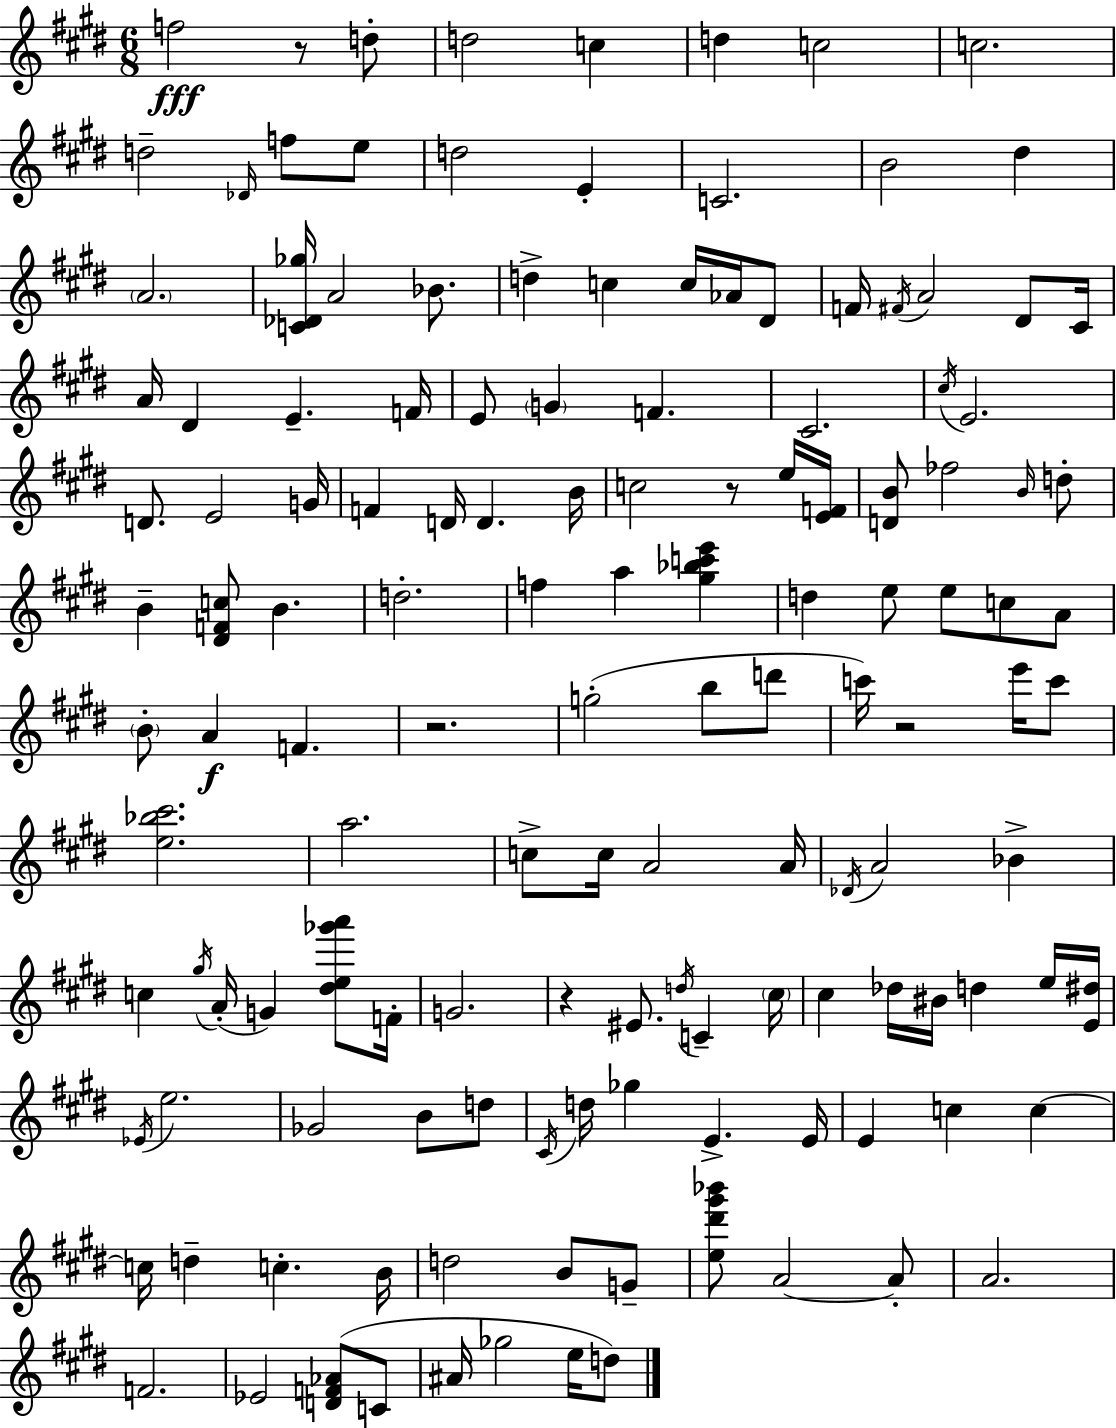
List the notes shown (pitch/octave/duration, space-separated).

F5/h R/e D5/e D5/h C5/q D5/q C5/h C5/h. D5/h {Db4/s} F5/e E5/e D5/h E4/q C4/h. B4/h D#5/q A4/h. [C4,Db4,Gb5]/s A4/h Bb4/e. D5/q C5/q C5/s Ab4/s D#4/e F4/s {F#4/s} A4/h D#4/e C#4/s A4/s D#4/q E4/q. F4/s E4/e G4/q F4/q. C#4/h. {C#5/s} E4/h. D4/e. E4/h G4/s F4/q D4/s D4/q. B4/s C5/h R/e E5/s [E4,F4]/s [D4,B4]/e Fb5/h {B4/s} D5/e B4/q [D#4,F4,C5]/e B4/q. D5/h. F5/q A5/q [G#5,Bb5,C6,E6]/q D5/q E5/e E5/e C5/e A4/e B4/e A4/q F4/q. R/h. G5/h B5/e D6/e C6/s R/h E6/s C6/e [E5,Bb5,C#6]/h. A5/h. C5/e C5/s A4/h A4/s {Db4/s} A4/h Bb4/q C5/q {G#5/s} A4/s G4/q [D#5,E5,Gb6,A6]/e F4/s G4/h. R/q E#4/e. {D5/s} C4/q C#5/s C#5/q Db5/s B#4/s D5/q E5/s [E4,D#5]/s {Eb4/s} E5/h. Gb4/h B4/e D5/e {C#4/s} D5/s Gb5/q E4/q. E4/s E4/q C5/q C5/q C5/s D5/q C5/q. B4/s D5/h B4/e G4/e [E5,D#6,G#6,Bb6]/e A4/h A4/e A4/h. F4/h. Eb4/h [D4,F4,Ab4]/e C4/e A#4/s Gb5/h E5/s D5/e